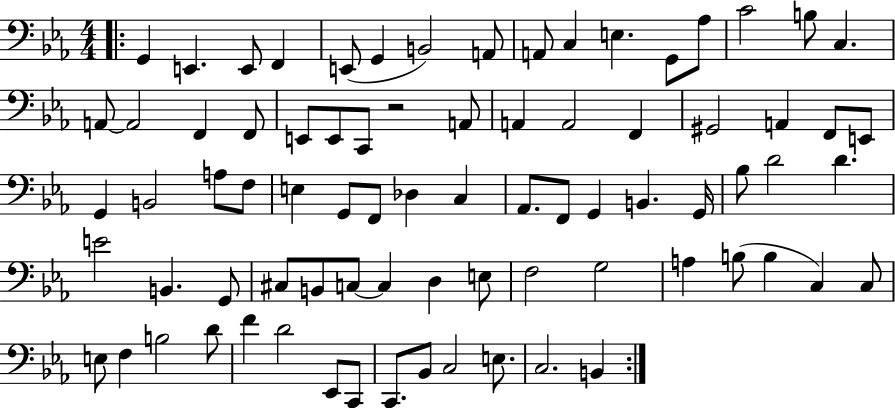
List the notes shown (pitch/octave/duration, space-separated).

G2/q E2/q. E2/e F2/q E2/e G2/q B2/h A2/e A2/e C3/q E3/q. G2/e Ab3/e C4/h B3/e C3/q. A2/e A2/h F2/q F2/e E2/e E2/e C2/e R/h A2/e A2/q A2/h F2/q G#2/h A2/q F2/e E2/e G2/q B2/h A3/e F3/e E3/q G2/e F2/e Db3/q C3/q Ab2/e. F2/e G2/q B2/q. G2/s Bb3/e D4/h D4/q. E4/h B2/q. G2/e C#3/e B2/e C3/e C3/q D3/q E3/e F3/h G3/h A3/q B3/e B3/q C3/q C3/e E3/e F3/q B3/h D4/e F4/q D4/h Eb2/e C2/e C2/e. Bb2/e C3/h E3/e. C3/h. B2/q